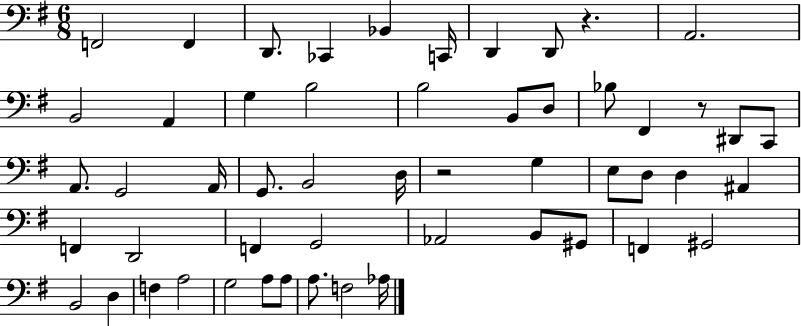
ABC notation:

X:1
T:
M:6/8
L:1/8
K:G clef=bass
=F,,4 =F,,2 | D,,3/2 _C,,2 _B,,2 =C,,/2 | D,,2 D,, z3 | A,,6 |
B,,4 A,,2 | G,2 B,4 | B,4 B,, D, | _B, F,,2 z ^D,, C,, |
A,,3/2 G,,4 A,,/2 | G,,3/2 B,,4 D,/2 | z4 G,2 | E, D, D,2 ^A,,2 |
=F,,2 D,,4 | =F,,2 G,,4 | _A,,4 B,, ^G,, | =F,,2 ^G,,4 |
B,,4 D,2 | =F,2 A,4 | G,4 A, A, | A,3/2 =F,4 _A,/2 |]